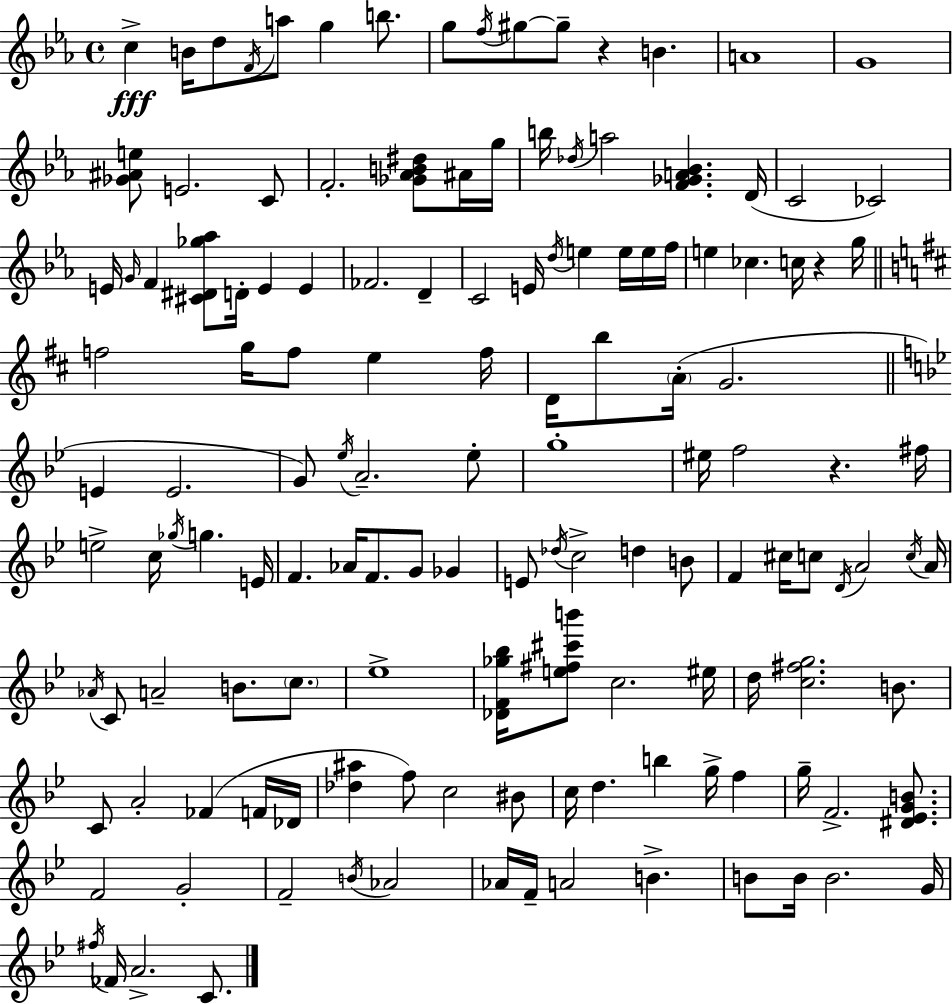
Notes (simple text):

C5/q B4/s D5/e {F4/s} A5/e G5/q B5/e. G5/e {F5/s} G#5/e G#5/e R/q B4/q. A4/w G4/w [Gb4,A#4,E5]/e E4/h. C4/e F4/h. [Gb4,Ab4,B4,D#5]/e A#4/s G5/s B5/s {Db5/s} A5/h [F4,Gb4,A4,Bb4]/q. D4/s C4/h Cb4/h E4/s {G4/s} F4/q [C#4,D#4,Gb5,Ab5]/e D4/s E4/q E4/q Fb4/h. D4/q C4/h E4/s {D5/s} E5/q E5/s E5/s F5/s E5/q Cb5/q. C5/s R/q G5/s F5/h G5/s F5/e E5/q F5/s D4/s B5/e A4/s G4/h. E4/q E4/h. G4/e {Eb5/s} A4/h. Eb5/e G5/w E#5/s F5/h R/q. F#5/s E5/h C5/s {Gb5/s} G5/q. E4/s F4/q. Ab4/s F4/e. G4/e Gb4/q E4/e {Db5/s} C5/h D5/q B4/e F4/q C#5/s C5/e {D4/s} A4/h {C5/s} A4/s {Ab4/s} C4/e A4/h B4/e. C5/e. Eb5/w [Db4,F4,Gb5,Bb5]/s [E5,F#5,C#6,B6]/e C5/h. E#5/s D5/s [C5,F#5,G5]/h. B4/e. C4/e A4/h Fb4/q F4/s Db4/s [Db5,A#5]/q F5/e C5/h B#4/e C5/s D5/q. B5/q G5/s F5/q G5/s F4/h. [D#4,Eb4,G4,B4]/e. F4/h G4/h F4/h {B4/s} Ab4/h Ab4/s F4/s A4/h B4/q. B4/e B4/s B4/h. G4/s {F#5/s} Fb4/s A4/h. C4/e.